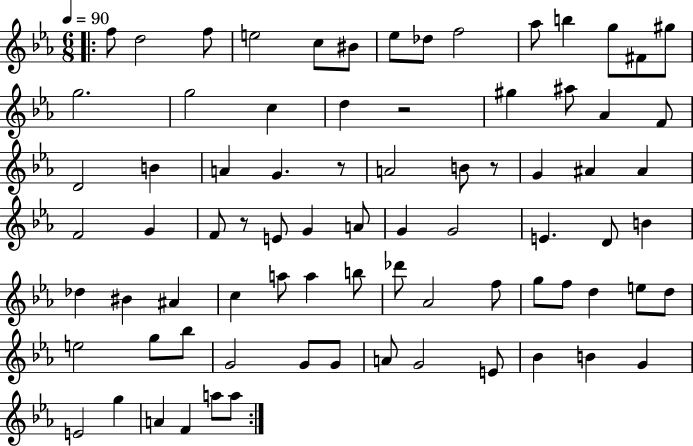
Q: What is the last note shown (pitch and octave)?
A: A5